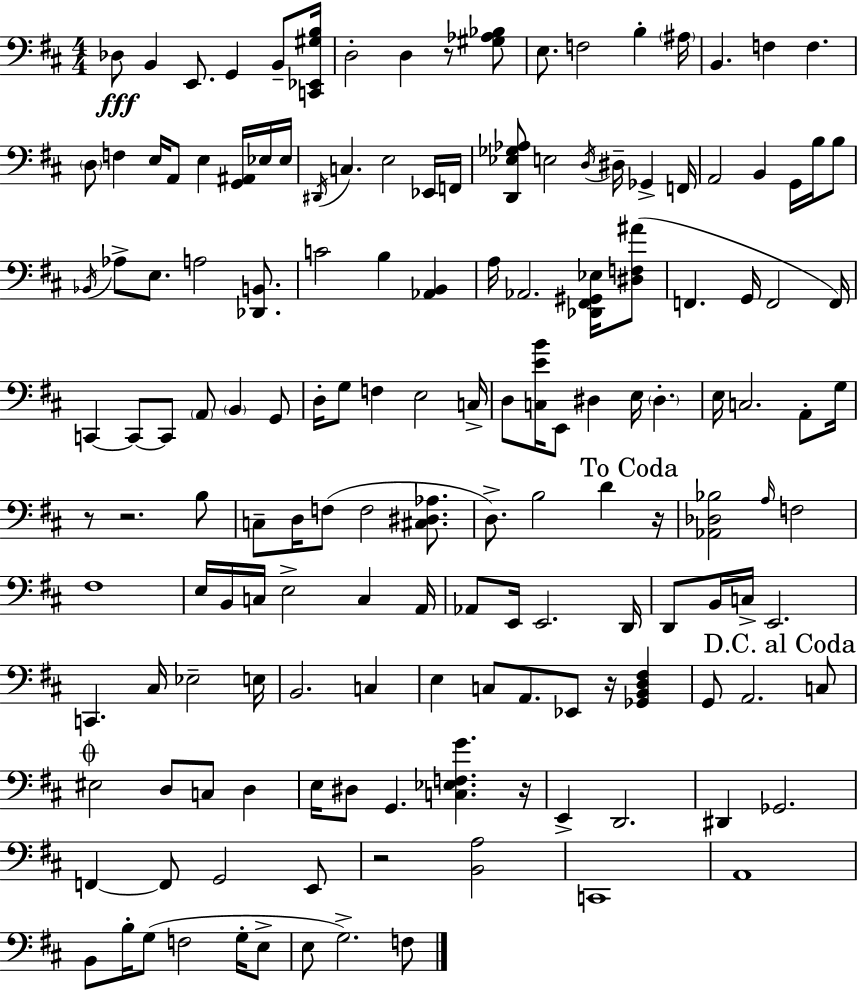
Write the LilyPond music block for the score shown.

{
  \clef bass
  \numericTimeSignature
  \time 4/4
  \key d \major
  des8\fff b,4 e,8. g,4 b,8-- <c, ees, gis b>16 | d2-. d4 r8 <gis aes bes>8 | e8. f2 b4-. \parenthesize ais16 | b,4. f4 f4. | \break \parenthesize d8 f4 e16 a,8 e4 <g, ais,>16 ees16 ees16 | \acciaccatura { dis,16 } c4. e2 ees,16 f,16 | <d, ees ges aes>8 e2 \acciaccatura { d16 } dis16-- ges,4-> f,16 | a,2 b,4 g,16 b16 b8 | \break \acciaccatura { bes,16 } aes8-> e8. a2 <des, b,>8. | c'2 b4 <aes, b,>4 | a16 aes,2. <des, fis, gis, ees>16 <dis f ais'>8( | f,4. g,16 f,2 f,16) | \break c,4~ c,8~ c,8 \parenthesize a,8 \parenthesize b,4 g,8 | d16-. g8 f4 e2 c16-> | d8 <c e' b'>16 e,8 dis4 e16 \parenthesize dis4.-. | e16 c2. a,8-. g16 | \break r8 r2. b8 | c8-- d16 f8( f2 <cis dis aes>8. | d8.->) b2 d'4 r16 | \once \override Score.RehearsalMark.break-visibility = #begin-of-line-invisible \once \override Score.RehearsalMark.self-alignment-X = #RIGHT \mark "To Coda" <aes, des bes>2 \grace { a16 } f2 | \break fis1 | e16 b,16 c16 e2-> c4 a,16 | aes,8 e,16 e,2. d,16 | d,8 b,16 c16-> e,2. | \break c,4. cis16 ees2-- e16 | b,2. c4 | e4 c8 a,8. ees,8 r16 <ges, b, d fis>4 | g,8 a,2. c8 | \break \once \override Score.RehearsalMark.break-visibility = #begin-of-line-invisible \once \override Score.RehearsalMark.self-alignment-X = #RIGHT \mark "D.C. al Coda" <>^\markup { \musicglyph "scripts.coda" } eis2 d8 c8 d4 | e16 dis8 g,4. <c ees f g'>4. r16 | e,4-> d,2. | dis,4 ges,2. | \break f,4~ f,8 g,2 e,8 | r2 <b, a>2 | c,1 | a,1 | \break b,8 b16-. g8( f2 g16-. e8-> | e8 g2.->) f8 | \bar "|."
}